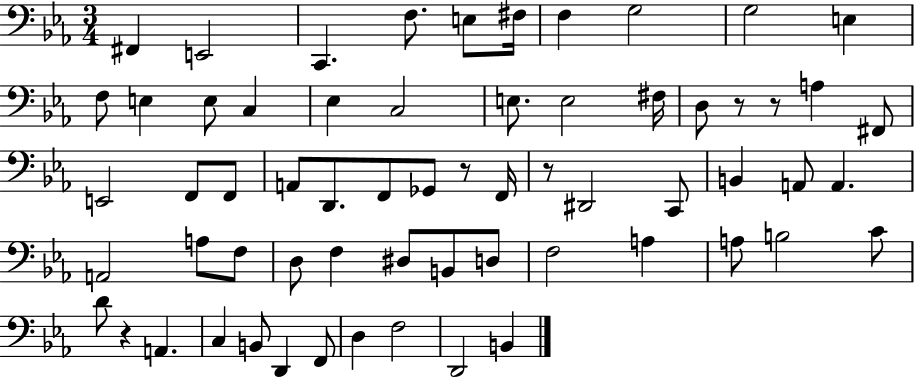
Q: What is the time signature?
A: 3/4